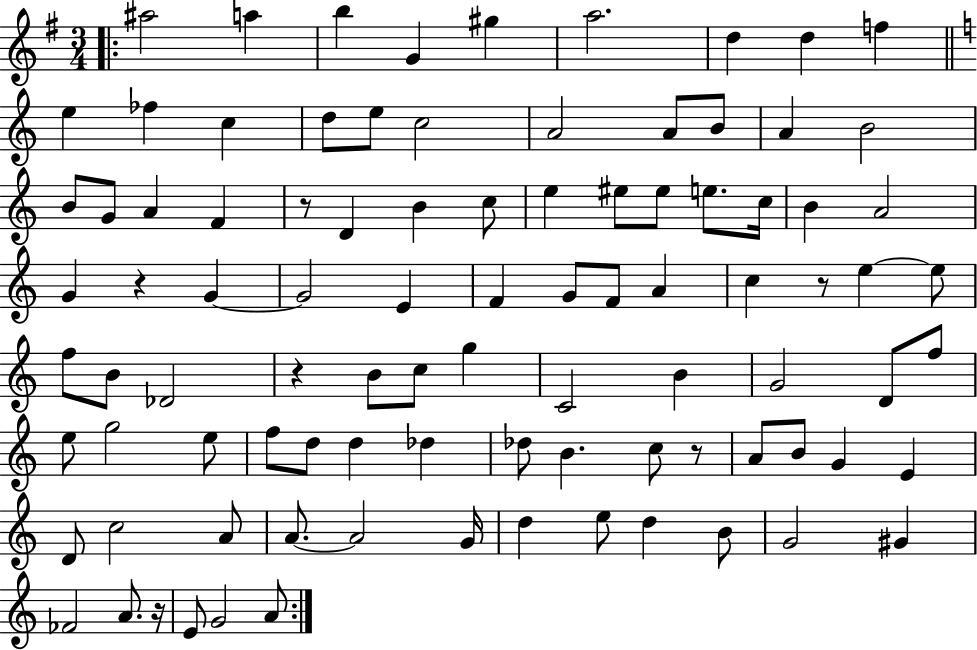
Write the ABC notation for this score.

X:1
T:
M:3/4
L:1/8
K:G
|: ^a4 =a2 | b2 G2 ^g2 | a6 | d2 d2 =f2 ||
K:Am
e2 _f2 c2 | d e c4 | A4 A B | A2 B4 |
B G A2 F2 | z D2 B2 c | e2 ^e ^e =e3/2 c/2 | B2 A4 |
G2 z2 G2- | G4 E2 | F2 G F A2 | c2 z e2- e |
f B _D4 | z2 B c g2 | C4 B2 | G4 D f |
e g4 e | f d d2 _d2 | _d B3 c z | A B G2 E2 |
D c4 A | A3/2- A4 G/2 | d2 e d2 B | G4 ^G2 |
_F4 A3/2 z/2 | E G4 A :|